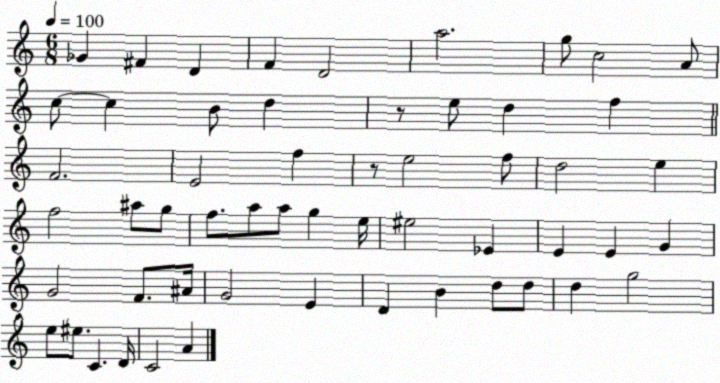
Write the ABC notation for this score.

X:1
T:
M:6/8
L:1/8
Q:1/4=100
K:C
_G2 ^F2 D2 | F2 D4 | a6 | g c4 A |
c- c2 B d2 | z e d2 f2 ||
K:C
F6 | E4 f2 | z e4 f | d4 e2 |
f4 ^a g | f3/2 a a g2 e/2 | ^e4 _E2 | E2 E2 G2 |
G4 F3/2 ^A/2 | G4 E2 | D2 B2 d d | d2 g4 |
e ^e3/2 C3 D/2 | C4 A2 |]